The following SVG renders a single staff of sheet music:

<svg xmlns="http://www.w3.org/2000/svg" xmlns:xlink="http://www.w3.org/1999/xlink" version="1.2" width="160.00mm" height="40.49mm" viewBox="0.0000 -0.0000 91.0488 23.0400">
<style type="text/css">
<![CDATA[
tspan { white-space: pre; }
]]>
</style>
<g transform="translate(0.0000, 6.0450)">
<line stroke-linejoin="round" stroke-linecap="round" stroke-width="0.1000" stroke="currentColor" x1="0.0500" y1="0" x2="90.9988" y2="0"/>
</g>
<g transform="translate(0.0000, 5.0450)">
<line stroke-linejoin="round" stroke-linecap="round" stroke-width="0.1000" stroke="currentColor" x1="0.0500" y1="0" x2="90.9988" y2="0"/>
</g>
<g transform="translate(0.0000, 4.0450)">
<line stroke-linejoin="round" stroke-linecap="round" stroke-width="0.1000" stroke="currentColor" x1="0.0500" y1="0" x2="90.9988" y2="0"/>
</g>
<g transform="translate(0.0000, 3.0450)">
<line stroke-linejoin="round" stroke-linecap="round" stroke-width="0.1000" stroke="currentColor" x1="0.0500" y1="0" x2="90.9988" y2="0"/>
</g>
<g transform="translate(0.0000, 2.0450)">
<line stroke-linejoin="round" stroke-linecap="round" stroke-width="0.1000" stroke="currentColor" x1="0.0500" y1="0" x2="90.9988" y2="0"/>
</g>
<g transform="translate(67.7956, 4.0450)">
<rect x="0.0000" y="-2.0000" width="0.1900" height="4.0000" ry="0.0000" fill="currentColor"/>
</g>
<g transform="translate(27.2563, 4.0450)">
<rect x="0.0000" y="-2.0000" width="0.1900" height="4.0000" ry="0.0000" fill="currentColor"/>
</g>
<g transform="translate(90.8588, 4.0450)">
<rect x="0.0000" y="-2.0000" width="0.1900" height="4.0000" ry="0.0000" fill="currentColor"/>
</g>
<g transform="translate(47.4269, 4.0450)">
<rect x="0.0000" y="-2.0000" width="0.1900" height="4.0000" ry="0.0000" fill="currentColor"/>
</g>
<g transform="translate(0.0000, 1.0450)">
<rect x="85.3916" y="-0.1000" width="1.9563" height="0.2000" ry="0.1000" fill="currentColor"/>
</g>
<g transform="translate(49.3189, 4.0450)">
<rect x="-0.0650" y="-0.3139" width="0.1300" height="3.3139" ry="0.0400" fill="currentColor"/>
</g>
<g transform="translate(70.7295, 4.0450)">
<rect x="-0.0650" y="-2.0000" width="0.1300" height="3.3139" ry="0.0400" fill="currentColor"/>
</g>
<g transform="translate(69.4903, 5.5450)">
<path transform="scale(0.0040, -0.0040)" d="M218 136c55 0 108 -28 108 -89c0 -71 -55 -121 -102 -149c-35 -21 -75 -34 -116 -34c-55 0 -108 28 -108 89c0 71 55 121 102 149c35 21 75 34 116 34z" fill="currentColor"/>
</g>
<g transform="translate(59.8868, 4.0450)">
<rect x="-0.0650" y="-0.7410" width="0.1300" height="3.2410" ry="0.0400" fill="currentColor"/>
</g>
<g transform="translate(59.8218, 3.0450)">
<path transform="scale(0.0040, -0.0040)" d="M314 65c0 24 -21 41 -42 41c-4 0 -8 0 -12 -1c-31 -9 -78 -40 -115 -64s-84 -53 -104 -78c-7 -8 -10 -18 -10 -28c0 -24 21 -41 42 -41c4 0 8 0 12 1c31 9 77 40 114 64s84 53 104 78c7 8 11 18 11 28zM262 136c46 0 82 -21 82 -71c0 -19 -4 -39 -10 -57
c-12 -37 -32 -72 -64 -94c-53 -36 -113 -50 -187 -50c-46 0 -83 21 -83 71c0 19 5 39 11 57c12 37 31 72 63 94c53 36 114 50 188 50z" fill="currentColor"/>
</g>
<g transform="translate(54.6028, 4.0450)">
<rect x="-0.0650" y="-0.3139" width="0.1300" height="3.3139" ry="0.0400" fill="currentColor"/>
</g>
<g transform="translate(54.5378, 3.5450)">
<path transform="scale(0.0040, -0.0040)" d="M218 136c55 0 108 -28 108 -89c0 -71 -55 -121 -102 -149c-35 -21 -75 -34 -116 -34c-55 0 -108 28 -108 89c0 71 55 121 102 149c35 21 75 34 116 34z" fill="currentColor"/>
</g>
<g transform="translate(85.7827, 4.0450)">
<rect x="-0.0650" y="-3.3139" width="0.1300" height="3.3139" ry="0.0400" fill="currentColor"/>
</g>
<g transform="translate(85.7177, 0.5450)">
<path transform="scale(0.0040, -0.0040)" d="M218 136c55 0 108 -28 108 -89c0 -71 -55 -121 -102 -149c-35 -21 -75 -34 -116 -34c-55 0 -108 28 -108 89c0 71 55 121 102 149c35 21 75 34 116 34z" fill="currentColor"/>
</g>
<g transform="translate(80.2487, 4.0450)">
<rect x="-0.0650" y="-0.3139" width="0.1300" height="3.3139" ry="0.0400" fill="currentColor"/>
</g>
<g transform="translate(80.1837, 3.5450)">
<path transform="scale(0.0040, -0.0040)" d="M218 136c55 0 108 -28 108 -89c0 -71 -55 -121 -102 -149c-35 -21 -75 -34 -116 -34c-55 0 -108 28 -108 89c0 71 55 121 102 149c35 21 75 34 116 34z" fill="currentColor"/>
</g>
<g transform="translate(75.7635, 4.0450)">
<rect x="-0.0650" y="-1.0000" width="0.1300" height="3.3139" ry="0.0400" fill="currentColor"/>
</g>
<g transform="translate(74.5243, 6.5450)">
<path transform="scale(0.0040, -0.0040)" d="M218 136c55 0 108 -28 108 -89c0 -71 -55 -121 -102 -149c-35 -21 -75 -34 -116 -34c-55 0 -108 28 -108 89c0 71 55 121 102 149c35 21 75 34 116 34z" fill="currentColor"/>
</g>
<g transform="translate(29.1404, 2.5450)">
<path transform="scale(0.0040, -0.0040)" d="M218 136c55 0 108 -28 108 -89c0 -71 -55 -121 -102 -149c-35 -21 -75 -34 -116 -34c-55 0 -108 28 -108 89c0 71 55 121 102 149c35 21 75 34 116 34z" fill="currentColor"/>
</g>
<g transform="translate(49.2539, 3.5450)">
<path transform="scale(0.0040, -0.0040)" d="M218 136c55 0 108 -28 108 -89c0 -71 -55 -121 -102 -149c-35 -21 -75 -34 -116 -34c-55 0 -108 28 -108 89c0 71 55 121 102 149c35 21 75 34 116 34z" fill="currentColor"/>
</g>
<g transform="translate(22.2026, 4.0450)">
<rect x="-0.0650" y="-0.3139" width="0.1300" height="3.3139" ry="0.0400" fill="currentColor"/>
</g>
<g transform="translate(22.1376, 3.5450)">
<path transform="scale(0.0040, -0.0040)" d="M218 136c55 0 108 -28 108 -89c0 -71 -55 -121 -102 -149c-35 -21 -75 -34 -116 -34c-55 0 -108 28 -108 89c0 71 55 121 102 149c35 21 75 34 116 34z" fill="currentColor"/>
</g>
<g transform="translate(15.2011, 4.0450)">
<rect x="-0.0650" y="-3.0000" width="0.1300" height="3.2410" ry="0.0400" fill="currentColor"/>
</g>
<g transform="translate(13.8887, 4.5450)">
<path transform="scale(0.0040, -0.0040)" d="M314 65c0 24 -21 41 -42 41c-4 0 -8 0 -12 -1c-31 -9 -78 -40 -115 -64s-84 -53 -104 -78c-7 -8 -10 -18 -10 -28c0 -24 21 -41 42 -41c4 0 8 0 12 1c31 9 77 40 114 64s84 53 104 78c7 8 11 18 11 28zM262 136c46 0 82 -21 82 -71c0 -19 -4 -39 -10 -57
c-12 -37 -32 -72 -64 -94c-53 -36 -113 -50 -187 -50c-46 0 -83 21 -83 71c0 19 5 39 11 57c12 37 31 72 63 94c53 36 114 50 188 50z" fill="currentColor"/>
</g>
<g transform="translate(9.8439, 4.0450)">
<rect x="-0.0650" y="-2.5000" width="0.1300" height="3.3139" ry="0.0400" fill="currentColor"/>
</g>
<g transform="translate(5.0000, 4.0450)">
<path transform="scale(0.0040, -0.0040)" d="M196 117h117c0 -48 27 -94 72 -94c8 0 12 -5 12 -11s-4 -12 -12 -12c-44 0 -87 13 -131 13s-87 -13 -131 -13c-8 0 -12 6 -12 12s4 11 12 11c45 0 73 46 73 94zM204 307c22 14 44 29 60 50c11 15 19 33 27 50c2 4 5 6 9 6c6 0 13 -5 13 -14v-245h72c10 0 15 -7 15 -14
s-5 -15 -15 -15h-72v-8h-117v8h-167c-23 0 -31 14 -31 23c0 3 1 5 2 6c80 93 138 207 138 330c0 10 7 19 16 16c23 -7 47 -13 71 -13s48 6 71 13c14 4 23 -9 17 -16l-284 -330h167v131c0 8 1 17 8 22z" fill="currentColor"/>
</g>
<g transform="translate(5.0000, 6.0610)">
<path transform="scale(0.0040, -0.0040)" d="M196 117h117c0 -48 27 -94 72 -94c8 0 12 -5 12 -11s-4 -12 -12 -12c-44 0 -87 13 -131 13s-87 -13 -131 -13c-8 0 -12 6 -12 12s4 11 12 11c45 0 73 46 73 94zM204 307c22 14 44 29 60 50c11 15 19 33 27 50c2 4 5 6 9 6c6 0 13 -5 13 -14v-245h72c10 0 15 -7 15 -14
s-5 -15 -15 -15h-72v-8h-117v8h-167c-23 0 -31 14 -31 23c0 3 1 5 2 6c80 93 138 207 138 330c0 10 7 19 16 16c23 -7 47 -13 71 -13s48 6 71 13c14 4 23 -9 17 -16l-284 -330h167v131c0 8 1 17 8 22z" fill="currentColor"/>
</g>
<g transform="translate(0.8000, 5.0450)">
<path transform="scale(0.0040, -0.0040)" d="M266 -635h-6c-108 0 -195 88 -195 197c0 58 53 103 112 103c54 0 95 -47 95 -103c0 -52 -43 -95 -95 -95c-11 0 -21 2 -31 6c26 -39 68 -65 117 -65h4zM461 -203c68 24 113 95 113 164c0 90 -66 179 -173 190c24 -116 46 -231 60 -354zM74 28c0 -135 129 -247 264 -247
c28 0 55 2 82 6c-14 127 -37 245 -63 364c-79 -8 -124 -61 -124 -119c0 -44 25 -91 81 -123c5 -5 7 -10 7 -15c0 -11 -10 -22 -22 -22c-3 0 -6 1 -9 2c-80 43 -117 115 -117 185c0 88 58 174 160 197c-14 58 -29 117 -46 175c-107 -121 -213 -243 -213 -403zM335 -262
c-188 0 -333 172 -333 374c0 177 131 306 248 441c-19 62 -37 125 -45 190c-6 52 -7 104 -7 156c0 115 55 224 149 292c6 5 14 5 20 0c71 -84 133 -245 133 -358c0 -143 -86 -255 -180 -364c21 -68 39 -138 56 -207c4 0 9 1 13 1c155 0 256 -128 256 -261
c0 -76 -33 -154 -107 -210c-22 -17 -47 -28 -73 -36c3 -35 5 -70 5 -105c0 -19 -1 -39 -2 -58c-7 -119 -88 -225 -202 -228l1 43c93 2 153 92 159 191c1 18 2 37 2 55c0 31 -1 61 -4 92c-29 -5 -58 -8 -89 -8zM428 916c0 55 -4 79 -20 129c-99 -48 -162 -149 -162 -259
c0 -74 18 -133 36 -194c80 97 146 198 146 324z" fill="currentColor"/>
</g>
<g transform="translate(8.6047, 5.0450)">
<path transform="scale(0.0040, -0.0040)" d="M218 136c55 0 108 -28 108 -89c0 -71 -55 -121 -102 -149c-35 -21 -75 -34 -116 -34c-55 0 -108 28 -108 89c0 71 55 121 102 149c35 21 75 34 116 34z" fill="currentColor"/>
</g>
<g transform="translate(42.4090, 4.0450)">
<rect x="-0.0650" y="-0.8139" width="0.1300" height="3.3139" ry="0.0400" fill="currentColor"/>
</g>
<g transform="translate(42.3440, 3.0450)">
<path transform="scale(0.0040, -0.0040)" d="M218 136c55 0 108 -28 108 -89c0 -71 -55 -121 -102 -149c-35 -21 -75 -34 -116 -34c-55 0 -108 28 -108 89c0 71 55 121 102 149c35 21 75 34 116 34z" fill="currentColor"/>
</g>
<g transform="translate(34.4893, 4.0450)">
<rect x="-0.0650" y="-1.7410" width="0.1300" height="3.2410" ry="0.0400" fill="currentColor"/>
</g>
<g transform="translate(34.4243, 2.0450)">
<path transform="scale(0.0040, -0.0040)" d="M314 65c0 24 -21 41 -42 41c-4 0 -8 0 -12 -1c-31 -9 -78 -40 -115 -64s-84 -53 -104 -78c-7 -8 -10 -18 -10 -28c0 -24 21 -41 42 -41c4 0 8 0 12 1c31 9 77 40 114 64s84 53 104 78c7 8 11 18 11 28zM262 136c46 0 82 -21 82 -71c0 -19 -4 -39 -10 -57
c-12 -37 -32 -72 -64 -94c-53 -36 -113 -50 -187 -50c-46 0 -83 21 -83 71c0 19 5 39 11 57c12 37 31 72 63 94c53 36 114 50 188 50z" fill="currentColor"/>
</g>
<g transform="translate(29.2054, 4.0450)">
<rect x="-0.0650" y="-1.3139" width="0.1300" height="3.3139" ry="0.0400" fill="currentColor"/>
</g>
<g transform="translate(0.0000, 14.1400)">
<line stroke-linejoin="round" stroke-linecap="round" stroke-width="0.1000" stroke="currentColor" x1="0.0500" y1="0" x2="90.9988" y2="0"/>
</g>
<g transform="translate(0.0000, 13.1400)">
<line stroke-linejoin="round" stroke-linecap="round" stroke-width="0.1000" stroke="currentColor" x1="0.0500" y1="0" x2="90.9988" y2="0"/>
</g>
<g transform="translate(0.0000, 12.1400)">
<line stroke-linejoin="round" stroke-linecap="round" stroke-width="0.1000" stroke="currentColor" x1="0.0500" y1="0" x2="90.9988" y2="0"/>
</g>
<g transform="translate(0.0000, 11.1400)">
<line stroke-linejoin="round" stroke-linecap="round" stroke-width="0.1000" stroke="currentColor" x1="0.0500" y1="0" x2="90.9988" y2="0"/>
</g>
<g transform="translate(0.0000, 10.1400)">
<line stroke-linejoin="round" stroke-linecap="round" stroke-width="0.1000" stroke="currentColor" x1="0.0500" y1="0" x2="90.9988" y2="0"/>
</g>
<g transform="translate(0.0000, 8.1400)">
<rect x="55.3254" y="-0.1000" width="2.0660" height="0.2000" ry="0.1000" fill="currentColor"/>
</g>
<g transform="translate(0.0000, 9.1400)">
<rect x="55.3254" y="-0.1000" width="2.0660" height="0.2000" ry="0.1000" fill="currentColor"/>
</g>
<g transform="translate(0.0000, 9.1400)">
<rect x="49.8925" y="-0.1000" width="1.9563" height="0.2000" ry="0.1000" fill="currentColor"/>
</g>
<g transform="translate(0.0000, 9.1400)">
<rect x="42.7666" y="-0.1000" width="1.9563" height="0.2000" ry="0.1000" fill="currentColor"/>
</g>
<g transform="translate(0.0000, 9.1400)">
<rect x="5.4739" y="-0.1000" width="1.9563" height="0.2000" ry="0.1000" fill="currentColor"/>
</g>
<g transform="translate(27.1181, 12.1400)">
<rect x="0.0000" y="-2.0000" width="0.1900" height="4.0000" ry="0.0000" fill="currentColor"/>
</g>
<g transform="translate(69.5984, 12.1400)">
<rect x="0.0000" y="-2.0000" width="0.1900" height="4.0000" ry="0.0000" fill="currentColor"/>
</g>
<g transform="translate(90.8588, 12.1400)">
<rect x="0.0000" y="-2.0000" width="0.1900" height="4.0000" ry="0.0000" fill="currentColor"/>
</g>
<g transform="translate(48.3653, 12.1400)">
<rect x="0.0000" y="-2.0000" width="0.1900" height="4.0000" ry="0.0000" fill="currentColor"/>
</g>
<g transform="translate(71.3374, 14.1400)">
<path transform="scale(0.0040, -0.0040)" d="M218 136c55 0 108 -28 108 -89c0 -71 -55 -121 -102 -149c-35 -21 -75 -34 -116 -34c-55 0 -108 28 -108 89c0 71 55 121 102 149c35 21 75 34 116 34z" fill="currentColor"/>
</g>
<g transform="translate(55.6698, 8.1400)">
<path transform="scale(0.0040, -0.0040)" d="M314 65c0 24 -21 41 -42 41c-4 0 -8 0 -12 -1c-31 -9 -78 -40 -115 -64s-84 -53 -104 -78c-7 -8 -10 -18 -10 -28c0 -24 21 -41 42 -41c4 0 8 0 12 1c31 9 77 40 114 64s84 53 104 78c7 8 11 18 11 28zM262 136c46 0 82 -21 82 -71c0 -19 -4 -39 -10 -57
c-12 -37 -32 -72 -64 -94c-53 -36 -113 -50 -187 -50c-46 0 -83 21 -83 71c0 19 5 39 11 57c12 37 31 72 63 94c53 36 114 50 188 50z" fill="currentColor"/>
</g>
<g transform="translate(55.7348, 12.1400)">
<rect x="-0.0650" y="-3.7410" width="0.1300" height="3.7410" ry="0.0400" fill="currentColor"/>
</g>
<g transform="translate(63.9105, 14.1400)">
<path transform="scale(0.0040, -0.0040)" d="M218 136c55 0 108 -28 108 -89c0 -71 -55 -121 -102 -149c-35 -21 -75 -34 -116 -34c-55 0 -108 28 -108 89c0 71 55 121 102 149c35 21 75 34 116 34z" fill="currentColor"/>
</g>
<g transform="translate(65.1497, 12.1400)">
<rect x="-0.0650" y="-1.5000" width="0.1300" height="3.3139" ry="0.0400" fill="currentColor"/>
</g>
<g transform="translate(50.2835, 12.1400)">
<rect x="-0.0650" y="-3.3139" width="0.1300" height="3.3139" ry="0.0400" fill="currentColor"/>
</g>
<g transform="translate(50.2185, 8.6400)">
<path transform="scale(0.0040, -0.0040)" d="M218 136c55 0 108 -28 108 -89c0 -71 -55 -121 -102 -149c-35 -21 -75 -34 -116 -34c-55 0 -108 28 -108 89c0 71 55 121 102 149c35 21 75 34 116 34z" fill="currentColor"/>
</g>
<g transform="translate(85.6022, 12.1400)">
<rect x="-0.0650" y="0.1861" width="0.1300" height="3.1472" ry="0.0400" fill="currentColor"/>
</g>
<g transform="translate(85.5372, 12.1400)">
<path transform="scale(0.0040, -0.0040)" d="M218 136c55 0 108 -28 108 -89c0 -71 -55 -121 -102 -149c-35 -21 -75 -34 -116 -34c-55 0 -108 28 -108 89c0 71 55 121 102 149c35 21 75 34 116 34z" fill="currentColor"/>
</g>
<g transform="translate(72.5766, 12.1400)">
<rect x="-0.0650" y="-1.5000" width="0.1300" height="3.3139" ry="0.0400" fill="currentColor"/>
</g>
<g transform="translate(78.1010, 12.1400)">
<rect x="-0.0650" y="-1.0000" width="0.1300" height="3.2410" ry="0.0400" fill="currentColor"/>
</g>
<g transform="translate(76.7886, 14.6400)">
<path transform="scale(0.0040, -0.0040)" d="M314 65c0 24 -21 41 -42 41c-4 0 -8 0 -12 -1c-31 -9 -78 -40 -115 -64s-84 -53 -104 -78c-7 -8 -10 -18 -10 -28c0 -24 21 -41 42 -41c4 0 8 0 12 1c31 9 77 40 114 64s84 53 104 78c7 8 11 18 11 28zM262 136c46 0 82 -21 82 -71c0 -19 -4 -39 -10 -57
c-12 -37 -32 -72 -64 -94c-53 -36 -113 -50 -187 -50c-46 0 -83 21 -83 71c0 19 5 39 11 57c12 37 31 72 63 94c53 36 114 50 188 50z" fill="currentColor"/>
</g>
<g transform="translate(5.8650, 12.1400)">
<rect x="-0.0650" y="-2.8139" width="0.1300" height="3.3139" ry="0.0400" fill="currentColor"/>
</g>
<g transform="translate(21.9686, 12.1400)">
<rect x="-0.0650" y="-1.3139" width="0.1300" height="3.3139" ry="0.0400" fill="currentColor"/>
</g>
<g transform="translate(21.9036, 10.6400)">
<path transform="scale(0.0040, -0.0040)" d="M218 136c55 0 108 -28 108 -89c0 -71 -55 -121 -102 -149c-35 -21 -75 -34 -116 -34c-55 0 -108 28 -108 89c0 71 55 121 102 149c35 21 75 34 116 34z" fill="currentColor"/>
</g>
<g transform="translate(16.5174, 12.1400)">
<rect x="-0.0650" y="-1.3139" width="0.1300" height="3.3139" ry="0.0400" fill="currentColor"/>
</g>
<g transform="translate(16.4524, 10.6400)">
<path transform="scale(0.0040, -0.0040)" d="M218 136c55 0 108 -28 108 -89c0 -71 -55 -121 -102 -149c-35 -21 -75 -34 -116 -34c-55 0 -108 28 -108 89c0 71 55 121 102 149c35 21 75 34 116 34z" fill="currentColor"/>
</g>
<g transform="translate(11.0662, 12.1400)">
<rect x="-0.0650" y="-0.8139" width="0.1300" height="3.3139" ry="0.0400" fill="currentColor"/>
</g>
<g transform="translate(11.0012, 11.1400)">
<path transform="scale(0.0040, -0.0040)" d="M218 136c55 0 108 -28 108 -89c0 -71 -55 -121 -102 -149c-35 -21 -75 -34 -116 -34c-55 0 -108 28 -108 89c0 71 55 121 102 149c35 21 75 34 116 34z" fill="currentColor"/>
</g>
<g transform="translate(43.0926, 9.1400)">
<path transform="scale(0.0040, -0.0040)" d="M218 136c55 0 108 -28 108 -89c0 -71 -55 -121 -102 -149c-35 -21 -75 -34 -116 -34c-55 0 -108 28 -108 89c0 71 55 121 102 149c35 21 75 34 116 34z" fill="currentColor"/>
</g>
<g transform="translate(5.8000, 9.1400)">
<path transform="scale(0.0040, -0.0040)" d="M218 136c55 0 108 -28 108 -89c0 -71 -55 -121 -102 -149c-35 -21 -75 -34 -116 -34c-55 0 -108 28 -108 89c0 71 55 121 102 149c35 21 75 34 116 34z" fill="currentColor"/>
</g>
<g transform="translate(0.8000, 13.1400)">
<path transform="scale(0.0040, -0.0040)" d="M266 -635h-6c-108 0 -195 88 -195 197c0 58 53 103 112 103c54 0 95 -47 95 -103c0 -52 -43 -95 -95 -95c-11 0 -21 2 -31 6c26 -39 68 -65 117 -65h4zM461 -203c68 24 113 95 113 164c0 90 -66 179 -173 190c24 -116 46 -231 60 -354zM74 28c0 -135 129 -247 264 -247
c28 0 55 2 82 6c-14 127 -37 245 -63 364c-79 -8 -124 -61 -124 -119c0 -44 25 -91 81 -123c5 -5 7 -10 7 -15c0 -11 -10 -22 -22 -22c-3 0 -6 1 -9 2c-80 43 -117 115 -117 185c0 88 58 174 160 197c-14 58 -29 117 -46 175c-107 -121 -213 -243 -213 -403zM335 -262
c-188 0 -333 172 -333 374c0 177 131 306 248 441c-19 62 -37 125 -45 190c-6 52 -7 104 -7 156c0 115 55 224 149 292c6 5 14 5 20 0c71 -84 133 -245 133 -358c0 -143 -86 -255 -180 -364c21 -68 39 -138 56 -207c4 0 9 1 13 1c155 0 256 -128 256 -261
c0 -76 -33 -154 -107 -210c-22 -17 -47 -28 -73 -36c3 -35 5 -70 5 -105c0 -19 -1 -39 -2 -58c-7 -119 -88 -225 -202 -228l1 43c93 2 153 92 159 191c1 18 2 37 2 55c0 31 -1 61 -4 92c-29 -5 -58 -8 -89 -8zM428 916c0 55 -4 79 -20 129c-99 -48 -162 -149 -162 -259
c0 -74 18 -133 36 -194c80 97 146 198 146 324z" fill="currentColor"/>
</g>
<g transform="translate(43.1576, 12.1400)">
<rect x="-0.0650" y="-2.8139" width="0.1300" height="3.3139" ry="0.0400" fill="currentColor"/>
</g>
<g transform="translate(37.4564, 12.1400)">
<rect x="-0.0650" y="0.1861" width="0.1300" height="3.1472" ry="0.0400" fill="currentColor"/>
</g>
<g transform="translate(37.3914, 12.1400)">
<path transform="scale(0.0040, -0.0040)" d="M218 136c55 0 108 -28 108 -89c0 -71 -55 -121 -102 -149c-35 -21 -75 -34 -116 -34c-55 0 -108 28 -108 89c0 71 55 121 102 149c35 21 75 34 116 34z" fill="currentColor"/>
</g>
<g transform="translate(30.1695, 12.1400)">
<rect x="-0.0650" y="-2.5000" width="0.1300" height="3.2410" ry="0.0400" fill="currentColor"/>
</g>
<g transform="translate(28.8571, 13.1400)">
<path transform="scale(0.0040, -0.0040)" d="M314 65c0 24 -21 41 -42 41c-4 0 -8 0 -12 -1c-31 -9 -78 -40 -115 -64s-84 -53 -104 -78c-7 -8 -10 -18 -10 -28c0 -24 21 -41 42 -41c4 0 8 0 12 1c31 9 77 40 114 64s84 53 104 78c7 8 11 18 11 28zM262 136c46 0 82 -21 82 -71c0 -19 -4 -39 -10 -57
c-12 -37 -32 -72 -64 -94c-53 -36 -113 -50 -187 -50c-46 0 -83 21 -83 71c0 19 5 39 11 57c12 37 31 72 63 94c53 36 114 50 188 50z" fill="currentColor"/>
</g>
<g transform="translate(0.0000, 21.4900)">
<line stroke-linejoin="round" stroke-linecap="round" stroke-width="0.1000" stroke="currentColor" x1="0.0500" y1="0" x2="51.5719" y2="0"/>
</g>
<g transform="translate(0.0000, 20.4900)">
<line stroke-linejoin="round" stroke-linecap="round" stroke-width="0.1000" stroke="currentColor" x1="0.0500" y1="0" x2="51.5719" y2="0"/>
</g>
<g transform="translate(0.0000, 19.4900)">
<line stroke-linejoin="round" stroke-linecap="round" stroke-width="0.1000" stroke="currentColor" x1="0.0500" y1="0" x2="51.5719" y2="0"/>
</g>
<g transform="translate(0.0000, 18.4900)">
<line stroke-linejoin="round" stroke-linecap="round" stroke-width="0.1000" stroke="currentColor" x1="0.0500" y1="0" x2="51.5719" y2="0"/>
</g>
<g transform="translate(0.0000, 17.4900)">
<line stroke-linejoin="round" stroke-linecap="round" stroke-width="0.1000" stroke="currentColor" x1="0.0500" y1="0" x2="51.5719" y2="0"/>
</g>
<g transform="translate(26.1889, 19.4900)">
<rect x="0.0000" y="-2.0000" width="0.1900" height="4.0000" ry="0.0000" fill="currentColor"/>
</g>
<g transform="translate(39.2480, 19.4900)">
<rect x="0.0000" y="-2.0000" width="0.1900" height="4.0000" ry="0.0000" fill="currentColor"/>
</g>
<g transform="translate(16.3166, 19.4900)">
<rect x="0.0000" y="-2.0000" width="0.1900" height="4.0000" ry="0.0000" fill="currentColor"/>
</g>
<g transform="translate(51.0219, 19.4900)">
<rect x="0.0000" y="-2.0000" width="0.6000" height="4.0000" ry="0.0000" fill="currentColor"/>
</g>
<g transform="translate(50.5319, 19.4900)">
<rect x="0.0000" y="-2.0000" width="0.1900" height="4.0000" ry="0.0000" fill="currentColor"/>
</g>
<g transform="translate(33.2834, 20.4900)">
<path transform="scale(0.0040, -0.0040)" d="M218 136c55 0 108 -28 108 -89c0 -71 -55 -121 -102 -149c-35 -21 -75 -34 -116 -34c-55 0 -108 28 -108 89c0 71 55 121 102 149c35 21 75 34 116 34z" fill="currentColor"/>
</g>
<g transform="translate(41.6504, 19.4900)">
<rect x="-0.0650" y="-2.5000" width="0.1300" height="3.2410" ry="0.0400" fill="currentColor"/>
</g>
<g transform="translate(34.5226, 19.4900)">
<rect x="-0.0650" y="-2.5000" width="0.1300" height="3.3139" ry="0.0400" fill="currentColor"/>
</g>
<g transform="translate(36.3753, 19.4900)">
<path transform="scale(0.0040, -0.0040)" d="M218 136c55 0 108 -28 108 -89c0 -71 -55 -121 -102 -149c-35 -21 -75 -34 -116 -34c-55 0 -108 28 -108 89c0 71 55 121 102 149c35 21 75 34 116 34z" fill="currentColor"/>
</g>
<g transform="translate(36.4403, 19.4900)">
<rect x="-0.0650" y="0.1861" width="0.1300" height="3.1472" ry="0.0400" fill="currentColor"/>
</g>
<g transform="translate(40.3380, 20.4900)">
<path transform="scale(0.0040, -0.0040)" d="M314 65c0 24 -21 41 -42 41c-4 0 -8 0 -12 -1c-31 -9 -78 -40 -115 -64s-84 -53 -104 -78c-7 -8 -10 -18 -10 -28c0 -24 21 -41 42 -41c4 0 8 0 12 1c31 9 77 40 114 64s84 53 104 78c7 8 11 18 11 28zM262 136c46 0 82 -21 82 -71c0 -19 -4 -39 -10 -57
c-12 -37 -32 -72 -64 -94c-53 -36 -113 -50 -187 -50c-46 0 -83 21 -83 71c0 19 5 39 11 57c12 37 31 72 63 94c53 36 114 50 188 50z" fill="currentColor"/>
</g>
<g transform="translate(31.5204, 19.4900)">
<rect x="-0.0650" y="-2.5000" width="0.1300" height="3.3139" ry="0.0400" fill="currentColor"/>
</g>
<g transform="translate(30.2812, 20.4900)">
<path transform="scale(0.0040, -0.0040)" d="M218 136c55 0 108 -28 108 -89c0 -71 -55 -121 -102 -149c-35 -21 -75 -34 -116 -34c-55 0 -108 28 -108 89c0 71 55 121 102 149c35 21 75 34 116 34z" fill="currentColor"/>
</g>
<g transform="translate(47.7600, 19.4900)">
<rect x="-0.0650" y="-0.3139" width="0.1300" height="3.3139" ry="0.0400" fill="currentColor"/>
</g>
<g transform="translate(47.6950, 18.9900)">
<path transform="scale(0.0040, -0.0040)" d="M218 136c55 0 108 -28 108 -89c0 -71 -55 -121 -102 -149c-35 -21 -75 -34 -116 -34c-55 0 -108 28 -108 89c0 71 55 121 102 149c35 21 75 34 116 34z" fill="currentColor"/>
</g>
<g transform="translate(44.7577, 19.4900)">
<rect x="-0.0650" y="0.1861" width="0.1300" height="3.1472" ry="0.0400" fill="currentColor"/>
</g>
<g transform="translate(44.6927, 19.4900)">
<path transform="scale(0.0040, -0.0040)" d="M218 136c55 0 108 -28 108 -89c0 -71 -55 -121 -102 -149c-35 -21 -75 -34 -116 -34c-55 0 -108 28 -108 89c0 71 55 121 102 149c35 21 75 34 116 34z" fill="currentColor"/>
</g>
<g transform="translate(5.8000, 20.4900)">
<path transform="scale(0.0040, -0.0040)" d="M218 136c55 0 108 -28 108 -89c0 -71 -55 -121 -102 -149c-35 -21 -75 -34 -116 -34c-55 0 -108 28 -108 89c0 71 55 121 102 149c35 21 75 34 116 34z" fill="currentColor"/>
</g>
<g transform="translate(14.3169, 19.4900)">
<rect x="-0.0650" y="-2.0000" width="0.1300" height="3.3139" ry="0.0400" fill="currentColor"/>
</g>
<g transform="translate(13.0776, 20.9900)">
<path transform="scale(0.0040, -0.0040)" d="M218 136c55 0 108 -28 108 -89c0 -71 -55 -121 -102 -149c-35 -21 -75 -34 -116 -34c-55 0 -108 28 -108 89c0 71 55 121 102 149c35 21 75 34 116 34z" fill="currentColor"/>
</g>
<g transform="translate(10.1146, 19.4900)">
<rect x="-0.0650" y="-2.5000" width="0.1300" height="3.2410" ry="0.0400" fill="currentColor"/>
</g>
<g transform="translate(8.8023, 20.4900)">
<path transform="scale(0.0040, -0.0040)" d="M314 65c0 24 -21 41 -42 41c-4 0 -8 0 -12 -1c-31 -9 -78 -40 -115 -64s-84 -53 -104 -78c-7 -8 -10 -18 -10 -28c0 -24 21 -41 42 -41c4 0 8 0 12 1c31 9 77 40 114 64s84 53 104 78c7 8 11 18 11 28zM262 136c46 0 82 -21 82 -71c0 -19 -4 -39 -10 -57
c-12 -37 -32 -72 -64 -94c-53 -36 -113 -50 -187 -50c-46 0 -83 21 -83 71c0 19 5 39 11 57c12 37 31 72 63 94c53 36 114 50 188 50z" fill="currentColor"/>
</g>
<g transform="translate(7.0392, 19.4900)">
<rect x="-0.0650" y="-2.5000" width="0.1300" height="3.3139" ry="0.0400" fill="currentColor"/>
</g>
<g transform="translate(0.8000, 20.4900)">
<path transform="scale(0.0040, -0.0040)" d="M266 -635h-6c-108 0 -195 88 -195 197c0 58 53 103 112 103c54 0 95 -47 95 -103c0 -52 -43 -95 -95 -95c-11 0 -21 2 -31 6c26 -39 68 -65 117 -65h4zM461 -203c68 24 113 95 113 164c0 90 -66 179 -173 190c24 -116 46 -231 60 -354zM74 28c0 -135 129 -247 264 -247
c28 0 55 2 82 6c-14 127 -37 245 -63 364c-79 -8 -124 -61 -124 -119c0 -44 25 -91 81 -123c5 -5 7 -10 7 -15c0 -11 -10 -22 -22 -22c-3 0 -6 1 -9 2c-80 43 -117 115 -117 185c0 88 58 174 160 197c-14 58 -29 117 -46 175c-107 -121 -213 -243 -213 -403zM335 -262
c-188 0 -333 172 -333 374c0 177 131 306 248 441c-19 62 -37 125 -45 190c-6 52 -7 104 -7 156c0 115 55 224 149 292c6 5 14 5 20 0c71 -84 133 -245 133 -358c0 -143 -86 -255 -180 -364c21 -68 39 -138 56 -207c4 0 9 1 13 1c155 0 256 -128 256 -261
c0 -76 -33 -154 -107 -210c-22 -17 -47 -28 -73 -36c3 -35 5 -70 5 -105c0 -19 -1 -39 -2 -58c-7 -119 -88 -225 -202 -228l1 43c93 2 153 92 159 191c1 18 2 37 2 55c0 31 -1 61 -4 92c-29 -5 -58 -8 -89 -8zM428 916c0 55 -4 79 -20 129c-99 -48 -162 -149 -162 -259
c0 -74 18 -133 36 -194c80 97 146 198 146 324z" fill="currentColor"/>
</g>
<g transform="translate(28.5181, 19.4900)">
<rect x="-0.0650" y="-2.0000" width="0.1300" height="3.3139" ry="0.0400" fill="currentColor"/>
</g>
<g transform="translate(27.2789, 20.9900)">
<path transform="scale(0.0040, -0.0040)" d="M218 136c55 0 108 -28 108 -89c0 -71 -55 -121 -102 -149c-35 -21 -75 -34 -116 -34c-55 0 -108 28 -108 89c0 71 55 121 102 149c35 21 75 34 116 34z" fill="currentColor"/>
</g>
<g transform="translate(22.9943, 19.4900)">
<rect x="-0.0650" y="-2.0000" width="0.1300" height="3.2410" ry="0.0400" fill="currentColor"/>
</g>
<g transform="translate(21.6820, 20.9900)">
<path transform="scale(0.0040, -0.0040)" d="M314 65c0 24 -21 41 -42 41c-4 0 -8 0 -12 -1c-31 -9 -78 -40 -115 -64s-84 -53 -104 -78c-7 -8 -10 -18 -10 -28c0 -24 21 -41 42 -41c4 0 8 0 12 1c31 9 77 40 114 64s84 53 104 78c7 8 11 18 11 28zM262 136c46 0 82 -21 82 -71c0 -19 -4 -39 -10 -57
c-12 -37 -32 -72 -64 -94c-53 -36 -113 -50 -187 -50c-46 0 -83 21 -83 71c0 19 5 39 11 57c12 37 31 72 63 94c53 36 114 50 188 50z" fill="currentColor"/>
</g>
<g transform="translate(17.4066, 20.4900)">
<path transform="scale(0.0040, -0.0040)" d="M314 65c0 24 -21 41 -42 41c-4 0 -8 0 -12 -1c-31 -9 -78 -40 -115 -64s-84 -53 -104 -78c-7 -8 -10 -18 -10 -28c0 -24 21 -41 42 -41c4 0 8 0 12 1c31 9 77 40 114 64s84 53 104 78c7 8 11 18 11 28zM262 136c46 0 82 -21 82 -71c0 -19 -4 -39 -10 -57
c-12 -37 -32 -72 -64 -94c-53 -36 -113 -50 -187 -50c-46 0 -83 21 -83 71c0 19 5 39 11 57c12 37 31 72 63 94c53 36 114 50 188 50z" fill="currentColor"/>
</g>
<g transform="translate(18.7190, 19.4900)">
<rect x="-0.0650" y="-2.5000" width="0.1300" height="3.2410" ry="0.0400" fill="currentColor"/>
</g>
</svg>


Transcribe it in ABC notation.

X:1
T:
M:4/4
L:1/8
K:C
G2 A4 c2 | e2 f4 d2 | c2 c2 d4 | F2 D2 c2 b2 |
a2 d2 e2 e2 | G4 B2 a2 | b2 c'4 E2 | E2 D4 B2 |
G2 G4 F2 | G4 F4 | F2 G2 G2 B2 | G4 B2 c2 |]